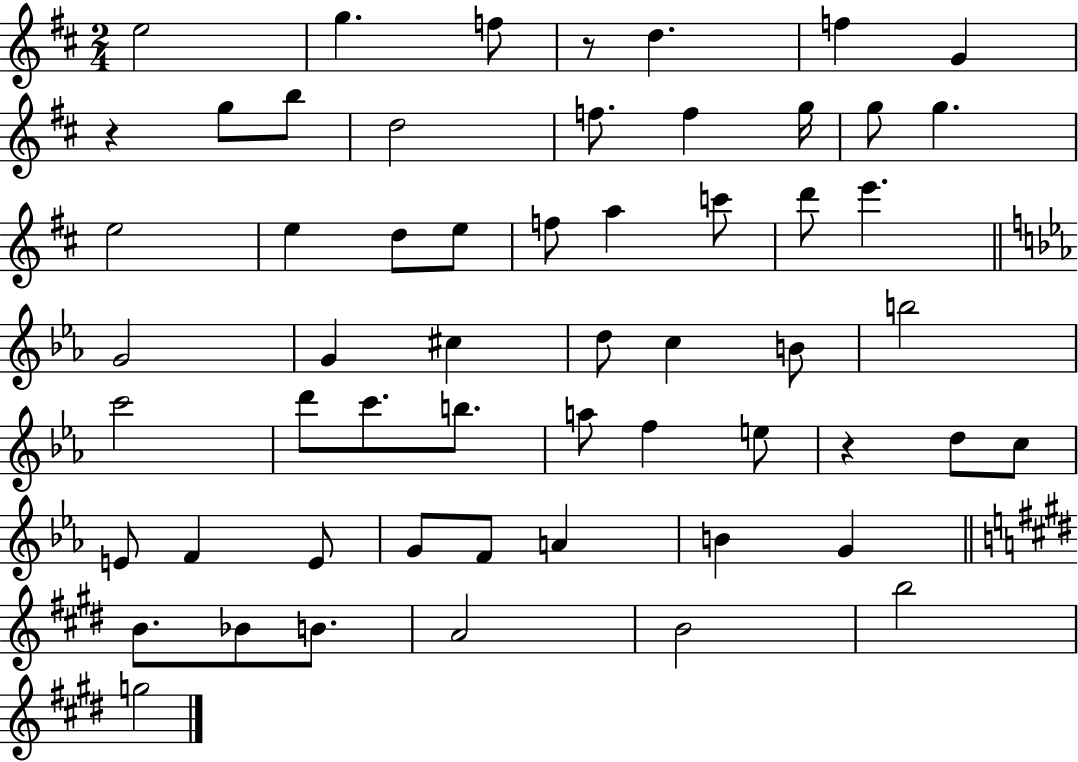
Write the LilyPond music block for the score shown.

{
  \clef treble
  \numericTimeSignature
  \time 2/4
  \key d \major
  e''2 | g''4. f''8 | r8 d''4. | f''4 g'4 | \break r4 g''8 b''8 | d''2 | f''8. f''4 g''16 | g''8 g''4. | \break e''2 | e''4 d''8 e''8 | f''8 a''4 c'''8 | d'''8 e'''4. | \break \bar "||" \break \key ees \major g'2 | g'4 cis''4 | d''8 c''4 b'8 | b''2 | \break c'''2 | d'''8 c'''8. b''8. | a''8 f''4 e''8 | r4 d''8 c''8 | \break e'8 f'4 e'8 | g'8 f'8 a'4 | b'4 g'4 | \bar "||" \break \key e \major b'8. bes'8 b'8. | a'2 | b'2 | b''2 | \break g''2 | \bar "|."
}